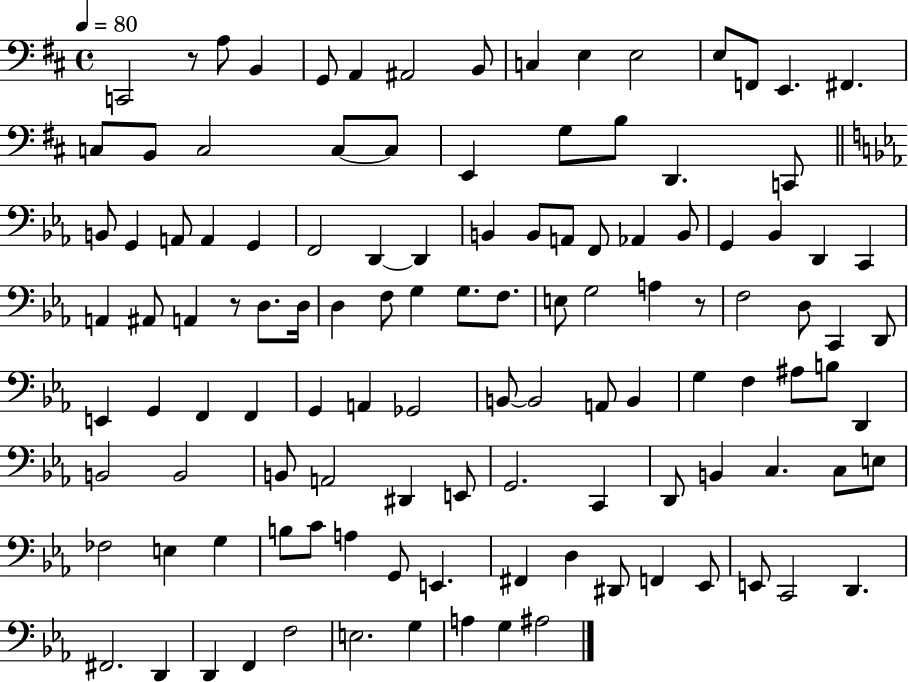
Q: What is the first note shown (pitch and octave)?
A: C2